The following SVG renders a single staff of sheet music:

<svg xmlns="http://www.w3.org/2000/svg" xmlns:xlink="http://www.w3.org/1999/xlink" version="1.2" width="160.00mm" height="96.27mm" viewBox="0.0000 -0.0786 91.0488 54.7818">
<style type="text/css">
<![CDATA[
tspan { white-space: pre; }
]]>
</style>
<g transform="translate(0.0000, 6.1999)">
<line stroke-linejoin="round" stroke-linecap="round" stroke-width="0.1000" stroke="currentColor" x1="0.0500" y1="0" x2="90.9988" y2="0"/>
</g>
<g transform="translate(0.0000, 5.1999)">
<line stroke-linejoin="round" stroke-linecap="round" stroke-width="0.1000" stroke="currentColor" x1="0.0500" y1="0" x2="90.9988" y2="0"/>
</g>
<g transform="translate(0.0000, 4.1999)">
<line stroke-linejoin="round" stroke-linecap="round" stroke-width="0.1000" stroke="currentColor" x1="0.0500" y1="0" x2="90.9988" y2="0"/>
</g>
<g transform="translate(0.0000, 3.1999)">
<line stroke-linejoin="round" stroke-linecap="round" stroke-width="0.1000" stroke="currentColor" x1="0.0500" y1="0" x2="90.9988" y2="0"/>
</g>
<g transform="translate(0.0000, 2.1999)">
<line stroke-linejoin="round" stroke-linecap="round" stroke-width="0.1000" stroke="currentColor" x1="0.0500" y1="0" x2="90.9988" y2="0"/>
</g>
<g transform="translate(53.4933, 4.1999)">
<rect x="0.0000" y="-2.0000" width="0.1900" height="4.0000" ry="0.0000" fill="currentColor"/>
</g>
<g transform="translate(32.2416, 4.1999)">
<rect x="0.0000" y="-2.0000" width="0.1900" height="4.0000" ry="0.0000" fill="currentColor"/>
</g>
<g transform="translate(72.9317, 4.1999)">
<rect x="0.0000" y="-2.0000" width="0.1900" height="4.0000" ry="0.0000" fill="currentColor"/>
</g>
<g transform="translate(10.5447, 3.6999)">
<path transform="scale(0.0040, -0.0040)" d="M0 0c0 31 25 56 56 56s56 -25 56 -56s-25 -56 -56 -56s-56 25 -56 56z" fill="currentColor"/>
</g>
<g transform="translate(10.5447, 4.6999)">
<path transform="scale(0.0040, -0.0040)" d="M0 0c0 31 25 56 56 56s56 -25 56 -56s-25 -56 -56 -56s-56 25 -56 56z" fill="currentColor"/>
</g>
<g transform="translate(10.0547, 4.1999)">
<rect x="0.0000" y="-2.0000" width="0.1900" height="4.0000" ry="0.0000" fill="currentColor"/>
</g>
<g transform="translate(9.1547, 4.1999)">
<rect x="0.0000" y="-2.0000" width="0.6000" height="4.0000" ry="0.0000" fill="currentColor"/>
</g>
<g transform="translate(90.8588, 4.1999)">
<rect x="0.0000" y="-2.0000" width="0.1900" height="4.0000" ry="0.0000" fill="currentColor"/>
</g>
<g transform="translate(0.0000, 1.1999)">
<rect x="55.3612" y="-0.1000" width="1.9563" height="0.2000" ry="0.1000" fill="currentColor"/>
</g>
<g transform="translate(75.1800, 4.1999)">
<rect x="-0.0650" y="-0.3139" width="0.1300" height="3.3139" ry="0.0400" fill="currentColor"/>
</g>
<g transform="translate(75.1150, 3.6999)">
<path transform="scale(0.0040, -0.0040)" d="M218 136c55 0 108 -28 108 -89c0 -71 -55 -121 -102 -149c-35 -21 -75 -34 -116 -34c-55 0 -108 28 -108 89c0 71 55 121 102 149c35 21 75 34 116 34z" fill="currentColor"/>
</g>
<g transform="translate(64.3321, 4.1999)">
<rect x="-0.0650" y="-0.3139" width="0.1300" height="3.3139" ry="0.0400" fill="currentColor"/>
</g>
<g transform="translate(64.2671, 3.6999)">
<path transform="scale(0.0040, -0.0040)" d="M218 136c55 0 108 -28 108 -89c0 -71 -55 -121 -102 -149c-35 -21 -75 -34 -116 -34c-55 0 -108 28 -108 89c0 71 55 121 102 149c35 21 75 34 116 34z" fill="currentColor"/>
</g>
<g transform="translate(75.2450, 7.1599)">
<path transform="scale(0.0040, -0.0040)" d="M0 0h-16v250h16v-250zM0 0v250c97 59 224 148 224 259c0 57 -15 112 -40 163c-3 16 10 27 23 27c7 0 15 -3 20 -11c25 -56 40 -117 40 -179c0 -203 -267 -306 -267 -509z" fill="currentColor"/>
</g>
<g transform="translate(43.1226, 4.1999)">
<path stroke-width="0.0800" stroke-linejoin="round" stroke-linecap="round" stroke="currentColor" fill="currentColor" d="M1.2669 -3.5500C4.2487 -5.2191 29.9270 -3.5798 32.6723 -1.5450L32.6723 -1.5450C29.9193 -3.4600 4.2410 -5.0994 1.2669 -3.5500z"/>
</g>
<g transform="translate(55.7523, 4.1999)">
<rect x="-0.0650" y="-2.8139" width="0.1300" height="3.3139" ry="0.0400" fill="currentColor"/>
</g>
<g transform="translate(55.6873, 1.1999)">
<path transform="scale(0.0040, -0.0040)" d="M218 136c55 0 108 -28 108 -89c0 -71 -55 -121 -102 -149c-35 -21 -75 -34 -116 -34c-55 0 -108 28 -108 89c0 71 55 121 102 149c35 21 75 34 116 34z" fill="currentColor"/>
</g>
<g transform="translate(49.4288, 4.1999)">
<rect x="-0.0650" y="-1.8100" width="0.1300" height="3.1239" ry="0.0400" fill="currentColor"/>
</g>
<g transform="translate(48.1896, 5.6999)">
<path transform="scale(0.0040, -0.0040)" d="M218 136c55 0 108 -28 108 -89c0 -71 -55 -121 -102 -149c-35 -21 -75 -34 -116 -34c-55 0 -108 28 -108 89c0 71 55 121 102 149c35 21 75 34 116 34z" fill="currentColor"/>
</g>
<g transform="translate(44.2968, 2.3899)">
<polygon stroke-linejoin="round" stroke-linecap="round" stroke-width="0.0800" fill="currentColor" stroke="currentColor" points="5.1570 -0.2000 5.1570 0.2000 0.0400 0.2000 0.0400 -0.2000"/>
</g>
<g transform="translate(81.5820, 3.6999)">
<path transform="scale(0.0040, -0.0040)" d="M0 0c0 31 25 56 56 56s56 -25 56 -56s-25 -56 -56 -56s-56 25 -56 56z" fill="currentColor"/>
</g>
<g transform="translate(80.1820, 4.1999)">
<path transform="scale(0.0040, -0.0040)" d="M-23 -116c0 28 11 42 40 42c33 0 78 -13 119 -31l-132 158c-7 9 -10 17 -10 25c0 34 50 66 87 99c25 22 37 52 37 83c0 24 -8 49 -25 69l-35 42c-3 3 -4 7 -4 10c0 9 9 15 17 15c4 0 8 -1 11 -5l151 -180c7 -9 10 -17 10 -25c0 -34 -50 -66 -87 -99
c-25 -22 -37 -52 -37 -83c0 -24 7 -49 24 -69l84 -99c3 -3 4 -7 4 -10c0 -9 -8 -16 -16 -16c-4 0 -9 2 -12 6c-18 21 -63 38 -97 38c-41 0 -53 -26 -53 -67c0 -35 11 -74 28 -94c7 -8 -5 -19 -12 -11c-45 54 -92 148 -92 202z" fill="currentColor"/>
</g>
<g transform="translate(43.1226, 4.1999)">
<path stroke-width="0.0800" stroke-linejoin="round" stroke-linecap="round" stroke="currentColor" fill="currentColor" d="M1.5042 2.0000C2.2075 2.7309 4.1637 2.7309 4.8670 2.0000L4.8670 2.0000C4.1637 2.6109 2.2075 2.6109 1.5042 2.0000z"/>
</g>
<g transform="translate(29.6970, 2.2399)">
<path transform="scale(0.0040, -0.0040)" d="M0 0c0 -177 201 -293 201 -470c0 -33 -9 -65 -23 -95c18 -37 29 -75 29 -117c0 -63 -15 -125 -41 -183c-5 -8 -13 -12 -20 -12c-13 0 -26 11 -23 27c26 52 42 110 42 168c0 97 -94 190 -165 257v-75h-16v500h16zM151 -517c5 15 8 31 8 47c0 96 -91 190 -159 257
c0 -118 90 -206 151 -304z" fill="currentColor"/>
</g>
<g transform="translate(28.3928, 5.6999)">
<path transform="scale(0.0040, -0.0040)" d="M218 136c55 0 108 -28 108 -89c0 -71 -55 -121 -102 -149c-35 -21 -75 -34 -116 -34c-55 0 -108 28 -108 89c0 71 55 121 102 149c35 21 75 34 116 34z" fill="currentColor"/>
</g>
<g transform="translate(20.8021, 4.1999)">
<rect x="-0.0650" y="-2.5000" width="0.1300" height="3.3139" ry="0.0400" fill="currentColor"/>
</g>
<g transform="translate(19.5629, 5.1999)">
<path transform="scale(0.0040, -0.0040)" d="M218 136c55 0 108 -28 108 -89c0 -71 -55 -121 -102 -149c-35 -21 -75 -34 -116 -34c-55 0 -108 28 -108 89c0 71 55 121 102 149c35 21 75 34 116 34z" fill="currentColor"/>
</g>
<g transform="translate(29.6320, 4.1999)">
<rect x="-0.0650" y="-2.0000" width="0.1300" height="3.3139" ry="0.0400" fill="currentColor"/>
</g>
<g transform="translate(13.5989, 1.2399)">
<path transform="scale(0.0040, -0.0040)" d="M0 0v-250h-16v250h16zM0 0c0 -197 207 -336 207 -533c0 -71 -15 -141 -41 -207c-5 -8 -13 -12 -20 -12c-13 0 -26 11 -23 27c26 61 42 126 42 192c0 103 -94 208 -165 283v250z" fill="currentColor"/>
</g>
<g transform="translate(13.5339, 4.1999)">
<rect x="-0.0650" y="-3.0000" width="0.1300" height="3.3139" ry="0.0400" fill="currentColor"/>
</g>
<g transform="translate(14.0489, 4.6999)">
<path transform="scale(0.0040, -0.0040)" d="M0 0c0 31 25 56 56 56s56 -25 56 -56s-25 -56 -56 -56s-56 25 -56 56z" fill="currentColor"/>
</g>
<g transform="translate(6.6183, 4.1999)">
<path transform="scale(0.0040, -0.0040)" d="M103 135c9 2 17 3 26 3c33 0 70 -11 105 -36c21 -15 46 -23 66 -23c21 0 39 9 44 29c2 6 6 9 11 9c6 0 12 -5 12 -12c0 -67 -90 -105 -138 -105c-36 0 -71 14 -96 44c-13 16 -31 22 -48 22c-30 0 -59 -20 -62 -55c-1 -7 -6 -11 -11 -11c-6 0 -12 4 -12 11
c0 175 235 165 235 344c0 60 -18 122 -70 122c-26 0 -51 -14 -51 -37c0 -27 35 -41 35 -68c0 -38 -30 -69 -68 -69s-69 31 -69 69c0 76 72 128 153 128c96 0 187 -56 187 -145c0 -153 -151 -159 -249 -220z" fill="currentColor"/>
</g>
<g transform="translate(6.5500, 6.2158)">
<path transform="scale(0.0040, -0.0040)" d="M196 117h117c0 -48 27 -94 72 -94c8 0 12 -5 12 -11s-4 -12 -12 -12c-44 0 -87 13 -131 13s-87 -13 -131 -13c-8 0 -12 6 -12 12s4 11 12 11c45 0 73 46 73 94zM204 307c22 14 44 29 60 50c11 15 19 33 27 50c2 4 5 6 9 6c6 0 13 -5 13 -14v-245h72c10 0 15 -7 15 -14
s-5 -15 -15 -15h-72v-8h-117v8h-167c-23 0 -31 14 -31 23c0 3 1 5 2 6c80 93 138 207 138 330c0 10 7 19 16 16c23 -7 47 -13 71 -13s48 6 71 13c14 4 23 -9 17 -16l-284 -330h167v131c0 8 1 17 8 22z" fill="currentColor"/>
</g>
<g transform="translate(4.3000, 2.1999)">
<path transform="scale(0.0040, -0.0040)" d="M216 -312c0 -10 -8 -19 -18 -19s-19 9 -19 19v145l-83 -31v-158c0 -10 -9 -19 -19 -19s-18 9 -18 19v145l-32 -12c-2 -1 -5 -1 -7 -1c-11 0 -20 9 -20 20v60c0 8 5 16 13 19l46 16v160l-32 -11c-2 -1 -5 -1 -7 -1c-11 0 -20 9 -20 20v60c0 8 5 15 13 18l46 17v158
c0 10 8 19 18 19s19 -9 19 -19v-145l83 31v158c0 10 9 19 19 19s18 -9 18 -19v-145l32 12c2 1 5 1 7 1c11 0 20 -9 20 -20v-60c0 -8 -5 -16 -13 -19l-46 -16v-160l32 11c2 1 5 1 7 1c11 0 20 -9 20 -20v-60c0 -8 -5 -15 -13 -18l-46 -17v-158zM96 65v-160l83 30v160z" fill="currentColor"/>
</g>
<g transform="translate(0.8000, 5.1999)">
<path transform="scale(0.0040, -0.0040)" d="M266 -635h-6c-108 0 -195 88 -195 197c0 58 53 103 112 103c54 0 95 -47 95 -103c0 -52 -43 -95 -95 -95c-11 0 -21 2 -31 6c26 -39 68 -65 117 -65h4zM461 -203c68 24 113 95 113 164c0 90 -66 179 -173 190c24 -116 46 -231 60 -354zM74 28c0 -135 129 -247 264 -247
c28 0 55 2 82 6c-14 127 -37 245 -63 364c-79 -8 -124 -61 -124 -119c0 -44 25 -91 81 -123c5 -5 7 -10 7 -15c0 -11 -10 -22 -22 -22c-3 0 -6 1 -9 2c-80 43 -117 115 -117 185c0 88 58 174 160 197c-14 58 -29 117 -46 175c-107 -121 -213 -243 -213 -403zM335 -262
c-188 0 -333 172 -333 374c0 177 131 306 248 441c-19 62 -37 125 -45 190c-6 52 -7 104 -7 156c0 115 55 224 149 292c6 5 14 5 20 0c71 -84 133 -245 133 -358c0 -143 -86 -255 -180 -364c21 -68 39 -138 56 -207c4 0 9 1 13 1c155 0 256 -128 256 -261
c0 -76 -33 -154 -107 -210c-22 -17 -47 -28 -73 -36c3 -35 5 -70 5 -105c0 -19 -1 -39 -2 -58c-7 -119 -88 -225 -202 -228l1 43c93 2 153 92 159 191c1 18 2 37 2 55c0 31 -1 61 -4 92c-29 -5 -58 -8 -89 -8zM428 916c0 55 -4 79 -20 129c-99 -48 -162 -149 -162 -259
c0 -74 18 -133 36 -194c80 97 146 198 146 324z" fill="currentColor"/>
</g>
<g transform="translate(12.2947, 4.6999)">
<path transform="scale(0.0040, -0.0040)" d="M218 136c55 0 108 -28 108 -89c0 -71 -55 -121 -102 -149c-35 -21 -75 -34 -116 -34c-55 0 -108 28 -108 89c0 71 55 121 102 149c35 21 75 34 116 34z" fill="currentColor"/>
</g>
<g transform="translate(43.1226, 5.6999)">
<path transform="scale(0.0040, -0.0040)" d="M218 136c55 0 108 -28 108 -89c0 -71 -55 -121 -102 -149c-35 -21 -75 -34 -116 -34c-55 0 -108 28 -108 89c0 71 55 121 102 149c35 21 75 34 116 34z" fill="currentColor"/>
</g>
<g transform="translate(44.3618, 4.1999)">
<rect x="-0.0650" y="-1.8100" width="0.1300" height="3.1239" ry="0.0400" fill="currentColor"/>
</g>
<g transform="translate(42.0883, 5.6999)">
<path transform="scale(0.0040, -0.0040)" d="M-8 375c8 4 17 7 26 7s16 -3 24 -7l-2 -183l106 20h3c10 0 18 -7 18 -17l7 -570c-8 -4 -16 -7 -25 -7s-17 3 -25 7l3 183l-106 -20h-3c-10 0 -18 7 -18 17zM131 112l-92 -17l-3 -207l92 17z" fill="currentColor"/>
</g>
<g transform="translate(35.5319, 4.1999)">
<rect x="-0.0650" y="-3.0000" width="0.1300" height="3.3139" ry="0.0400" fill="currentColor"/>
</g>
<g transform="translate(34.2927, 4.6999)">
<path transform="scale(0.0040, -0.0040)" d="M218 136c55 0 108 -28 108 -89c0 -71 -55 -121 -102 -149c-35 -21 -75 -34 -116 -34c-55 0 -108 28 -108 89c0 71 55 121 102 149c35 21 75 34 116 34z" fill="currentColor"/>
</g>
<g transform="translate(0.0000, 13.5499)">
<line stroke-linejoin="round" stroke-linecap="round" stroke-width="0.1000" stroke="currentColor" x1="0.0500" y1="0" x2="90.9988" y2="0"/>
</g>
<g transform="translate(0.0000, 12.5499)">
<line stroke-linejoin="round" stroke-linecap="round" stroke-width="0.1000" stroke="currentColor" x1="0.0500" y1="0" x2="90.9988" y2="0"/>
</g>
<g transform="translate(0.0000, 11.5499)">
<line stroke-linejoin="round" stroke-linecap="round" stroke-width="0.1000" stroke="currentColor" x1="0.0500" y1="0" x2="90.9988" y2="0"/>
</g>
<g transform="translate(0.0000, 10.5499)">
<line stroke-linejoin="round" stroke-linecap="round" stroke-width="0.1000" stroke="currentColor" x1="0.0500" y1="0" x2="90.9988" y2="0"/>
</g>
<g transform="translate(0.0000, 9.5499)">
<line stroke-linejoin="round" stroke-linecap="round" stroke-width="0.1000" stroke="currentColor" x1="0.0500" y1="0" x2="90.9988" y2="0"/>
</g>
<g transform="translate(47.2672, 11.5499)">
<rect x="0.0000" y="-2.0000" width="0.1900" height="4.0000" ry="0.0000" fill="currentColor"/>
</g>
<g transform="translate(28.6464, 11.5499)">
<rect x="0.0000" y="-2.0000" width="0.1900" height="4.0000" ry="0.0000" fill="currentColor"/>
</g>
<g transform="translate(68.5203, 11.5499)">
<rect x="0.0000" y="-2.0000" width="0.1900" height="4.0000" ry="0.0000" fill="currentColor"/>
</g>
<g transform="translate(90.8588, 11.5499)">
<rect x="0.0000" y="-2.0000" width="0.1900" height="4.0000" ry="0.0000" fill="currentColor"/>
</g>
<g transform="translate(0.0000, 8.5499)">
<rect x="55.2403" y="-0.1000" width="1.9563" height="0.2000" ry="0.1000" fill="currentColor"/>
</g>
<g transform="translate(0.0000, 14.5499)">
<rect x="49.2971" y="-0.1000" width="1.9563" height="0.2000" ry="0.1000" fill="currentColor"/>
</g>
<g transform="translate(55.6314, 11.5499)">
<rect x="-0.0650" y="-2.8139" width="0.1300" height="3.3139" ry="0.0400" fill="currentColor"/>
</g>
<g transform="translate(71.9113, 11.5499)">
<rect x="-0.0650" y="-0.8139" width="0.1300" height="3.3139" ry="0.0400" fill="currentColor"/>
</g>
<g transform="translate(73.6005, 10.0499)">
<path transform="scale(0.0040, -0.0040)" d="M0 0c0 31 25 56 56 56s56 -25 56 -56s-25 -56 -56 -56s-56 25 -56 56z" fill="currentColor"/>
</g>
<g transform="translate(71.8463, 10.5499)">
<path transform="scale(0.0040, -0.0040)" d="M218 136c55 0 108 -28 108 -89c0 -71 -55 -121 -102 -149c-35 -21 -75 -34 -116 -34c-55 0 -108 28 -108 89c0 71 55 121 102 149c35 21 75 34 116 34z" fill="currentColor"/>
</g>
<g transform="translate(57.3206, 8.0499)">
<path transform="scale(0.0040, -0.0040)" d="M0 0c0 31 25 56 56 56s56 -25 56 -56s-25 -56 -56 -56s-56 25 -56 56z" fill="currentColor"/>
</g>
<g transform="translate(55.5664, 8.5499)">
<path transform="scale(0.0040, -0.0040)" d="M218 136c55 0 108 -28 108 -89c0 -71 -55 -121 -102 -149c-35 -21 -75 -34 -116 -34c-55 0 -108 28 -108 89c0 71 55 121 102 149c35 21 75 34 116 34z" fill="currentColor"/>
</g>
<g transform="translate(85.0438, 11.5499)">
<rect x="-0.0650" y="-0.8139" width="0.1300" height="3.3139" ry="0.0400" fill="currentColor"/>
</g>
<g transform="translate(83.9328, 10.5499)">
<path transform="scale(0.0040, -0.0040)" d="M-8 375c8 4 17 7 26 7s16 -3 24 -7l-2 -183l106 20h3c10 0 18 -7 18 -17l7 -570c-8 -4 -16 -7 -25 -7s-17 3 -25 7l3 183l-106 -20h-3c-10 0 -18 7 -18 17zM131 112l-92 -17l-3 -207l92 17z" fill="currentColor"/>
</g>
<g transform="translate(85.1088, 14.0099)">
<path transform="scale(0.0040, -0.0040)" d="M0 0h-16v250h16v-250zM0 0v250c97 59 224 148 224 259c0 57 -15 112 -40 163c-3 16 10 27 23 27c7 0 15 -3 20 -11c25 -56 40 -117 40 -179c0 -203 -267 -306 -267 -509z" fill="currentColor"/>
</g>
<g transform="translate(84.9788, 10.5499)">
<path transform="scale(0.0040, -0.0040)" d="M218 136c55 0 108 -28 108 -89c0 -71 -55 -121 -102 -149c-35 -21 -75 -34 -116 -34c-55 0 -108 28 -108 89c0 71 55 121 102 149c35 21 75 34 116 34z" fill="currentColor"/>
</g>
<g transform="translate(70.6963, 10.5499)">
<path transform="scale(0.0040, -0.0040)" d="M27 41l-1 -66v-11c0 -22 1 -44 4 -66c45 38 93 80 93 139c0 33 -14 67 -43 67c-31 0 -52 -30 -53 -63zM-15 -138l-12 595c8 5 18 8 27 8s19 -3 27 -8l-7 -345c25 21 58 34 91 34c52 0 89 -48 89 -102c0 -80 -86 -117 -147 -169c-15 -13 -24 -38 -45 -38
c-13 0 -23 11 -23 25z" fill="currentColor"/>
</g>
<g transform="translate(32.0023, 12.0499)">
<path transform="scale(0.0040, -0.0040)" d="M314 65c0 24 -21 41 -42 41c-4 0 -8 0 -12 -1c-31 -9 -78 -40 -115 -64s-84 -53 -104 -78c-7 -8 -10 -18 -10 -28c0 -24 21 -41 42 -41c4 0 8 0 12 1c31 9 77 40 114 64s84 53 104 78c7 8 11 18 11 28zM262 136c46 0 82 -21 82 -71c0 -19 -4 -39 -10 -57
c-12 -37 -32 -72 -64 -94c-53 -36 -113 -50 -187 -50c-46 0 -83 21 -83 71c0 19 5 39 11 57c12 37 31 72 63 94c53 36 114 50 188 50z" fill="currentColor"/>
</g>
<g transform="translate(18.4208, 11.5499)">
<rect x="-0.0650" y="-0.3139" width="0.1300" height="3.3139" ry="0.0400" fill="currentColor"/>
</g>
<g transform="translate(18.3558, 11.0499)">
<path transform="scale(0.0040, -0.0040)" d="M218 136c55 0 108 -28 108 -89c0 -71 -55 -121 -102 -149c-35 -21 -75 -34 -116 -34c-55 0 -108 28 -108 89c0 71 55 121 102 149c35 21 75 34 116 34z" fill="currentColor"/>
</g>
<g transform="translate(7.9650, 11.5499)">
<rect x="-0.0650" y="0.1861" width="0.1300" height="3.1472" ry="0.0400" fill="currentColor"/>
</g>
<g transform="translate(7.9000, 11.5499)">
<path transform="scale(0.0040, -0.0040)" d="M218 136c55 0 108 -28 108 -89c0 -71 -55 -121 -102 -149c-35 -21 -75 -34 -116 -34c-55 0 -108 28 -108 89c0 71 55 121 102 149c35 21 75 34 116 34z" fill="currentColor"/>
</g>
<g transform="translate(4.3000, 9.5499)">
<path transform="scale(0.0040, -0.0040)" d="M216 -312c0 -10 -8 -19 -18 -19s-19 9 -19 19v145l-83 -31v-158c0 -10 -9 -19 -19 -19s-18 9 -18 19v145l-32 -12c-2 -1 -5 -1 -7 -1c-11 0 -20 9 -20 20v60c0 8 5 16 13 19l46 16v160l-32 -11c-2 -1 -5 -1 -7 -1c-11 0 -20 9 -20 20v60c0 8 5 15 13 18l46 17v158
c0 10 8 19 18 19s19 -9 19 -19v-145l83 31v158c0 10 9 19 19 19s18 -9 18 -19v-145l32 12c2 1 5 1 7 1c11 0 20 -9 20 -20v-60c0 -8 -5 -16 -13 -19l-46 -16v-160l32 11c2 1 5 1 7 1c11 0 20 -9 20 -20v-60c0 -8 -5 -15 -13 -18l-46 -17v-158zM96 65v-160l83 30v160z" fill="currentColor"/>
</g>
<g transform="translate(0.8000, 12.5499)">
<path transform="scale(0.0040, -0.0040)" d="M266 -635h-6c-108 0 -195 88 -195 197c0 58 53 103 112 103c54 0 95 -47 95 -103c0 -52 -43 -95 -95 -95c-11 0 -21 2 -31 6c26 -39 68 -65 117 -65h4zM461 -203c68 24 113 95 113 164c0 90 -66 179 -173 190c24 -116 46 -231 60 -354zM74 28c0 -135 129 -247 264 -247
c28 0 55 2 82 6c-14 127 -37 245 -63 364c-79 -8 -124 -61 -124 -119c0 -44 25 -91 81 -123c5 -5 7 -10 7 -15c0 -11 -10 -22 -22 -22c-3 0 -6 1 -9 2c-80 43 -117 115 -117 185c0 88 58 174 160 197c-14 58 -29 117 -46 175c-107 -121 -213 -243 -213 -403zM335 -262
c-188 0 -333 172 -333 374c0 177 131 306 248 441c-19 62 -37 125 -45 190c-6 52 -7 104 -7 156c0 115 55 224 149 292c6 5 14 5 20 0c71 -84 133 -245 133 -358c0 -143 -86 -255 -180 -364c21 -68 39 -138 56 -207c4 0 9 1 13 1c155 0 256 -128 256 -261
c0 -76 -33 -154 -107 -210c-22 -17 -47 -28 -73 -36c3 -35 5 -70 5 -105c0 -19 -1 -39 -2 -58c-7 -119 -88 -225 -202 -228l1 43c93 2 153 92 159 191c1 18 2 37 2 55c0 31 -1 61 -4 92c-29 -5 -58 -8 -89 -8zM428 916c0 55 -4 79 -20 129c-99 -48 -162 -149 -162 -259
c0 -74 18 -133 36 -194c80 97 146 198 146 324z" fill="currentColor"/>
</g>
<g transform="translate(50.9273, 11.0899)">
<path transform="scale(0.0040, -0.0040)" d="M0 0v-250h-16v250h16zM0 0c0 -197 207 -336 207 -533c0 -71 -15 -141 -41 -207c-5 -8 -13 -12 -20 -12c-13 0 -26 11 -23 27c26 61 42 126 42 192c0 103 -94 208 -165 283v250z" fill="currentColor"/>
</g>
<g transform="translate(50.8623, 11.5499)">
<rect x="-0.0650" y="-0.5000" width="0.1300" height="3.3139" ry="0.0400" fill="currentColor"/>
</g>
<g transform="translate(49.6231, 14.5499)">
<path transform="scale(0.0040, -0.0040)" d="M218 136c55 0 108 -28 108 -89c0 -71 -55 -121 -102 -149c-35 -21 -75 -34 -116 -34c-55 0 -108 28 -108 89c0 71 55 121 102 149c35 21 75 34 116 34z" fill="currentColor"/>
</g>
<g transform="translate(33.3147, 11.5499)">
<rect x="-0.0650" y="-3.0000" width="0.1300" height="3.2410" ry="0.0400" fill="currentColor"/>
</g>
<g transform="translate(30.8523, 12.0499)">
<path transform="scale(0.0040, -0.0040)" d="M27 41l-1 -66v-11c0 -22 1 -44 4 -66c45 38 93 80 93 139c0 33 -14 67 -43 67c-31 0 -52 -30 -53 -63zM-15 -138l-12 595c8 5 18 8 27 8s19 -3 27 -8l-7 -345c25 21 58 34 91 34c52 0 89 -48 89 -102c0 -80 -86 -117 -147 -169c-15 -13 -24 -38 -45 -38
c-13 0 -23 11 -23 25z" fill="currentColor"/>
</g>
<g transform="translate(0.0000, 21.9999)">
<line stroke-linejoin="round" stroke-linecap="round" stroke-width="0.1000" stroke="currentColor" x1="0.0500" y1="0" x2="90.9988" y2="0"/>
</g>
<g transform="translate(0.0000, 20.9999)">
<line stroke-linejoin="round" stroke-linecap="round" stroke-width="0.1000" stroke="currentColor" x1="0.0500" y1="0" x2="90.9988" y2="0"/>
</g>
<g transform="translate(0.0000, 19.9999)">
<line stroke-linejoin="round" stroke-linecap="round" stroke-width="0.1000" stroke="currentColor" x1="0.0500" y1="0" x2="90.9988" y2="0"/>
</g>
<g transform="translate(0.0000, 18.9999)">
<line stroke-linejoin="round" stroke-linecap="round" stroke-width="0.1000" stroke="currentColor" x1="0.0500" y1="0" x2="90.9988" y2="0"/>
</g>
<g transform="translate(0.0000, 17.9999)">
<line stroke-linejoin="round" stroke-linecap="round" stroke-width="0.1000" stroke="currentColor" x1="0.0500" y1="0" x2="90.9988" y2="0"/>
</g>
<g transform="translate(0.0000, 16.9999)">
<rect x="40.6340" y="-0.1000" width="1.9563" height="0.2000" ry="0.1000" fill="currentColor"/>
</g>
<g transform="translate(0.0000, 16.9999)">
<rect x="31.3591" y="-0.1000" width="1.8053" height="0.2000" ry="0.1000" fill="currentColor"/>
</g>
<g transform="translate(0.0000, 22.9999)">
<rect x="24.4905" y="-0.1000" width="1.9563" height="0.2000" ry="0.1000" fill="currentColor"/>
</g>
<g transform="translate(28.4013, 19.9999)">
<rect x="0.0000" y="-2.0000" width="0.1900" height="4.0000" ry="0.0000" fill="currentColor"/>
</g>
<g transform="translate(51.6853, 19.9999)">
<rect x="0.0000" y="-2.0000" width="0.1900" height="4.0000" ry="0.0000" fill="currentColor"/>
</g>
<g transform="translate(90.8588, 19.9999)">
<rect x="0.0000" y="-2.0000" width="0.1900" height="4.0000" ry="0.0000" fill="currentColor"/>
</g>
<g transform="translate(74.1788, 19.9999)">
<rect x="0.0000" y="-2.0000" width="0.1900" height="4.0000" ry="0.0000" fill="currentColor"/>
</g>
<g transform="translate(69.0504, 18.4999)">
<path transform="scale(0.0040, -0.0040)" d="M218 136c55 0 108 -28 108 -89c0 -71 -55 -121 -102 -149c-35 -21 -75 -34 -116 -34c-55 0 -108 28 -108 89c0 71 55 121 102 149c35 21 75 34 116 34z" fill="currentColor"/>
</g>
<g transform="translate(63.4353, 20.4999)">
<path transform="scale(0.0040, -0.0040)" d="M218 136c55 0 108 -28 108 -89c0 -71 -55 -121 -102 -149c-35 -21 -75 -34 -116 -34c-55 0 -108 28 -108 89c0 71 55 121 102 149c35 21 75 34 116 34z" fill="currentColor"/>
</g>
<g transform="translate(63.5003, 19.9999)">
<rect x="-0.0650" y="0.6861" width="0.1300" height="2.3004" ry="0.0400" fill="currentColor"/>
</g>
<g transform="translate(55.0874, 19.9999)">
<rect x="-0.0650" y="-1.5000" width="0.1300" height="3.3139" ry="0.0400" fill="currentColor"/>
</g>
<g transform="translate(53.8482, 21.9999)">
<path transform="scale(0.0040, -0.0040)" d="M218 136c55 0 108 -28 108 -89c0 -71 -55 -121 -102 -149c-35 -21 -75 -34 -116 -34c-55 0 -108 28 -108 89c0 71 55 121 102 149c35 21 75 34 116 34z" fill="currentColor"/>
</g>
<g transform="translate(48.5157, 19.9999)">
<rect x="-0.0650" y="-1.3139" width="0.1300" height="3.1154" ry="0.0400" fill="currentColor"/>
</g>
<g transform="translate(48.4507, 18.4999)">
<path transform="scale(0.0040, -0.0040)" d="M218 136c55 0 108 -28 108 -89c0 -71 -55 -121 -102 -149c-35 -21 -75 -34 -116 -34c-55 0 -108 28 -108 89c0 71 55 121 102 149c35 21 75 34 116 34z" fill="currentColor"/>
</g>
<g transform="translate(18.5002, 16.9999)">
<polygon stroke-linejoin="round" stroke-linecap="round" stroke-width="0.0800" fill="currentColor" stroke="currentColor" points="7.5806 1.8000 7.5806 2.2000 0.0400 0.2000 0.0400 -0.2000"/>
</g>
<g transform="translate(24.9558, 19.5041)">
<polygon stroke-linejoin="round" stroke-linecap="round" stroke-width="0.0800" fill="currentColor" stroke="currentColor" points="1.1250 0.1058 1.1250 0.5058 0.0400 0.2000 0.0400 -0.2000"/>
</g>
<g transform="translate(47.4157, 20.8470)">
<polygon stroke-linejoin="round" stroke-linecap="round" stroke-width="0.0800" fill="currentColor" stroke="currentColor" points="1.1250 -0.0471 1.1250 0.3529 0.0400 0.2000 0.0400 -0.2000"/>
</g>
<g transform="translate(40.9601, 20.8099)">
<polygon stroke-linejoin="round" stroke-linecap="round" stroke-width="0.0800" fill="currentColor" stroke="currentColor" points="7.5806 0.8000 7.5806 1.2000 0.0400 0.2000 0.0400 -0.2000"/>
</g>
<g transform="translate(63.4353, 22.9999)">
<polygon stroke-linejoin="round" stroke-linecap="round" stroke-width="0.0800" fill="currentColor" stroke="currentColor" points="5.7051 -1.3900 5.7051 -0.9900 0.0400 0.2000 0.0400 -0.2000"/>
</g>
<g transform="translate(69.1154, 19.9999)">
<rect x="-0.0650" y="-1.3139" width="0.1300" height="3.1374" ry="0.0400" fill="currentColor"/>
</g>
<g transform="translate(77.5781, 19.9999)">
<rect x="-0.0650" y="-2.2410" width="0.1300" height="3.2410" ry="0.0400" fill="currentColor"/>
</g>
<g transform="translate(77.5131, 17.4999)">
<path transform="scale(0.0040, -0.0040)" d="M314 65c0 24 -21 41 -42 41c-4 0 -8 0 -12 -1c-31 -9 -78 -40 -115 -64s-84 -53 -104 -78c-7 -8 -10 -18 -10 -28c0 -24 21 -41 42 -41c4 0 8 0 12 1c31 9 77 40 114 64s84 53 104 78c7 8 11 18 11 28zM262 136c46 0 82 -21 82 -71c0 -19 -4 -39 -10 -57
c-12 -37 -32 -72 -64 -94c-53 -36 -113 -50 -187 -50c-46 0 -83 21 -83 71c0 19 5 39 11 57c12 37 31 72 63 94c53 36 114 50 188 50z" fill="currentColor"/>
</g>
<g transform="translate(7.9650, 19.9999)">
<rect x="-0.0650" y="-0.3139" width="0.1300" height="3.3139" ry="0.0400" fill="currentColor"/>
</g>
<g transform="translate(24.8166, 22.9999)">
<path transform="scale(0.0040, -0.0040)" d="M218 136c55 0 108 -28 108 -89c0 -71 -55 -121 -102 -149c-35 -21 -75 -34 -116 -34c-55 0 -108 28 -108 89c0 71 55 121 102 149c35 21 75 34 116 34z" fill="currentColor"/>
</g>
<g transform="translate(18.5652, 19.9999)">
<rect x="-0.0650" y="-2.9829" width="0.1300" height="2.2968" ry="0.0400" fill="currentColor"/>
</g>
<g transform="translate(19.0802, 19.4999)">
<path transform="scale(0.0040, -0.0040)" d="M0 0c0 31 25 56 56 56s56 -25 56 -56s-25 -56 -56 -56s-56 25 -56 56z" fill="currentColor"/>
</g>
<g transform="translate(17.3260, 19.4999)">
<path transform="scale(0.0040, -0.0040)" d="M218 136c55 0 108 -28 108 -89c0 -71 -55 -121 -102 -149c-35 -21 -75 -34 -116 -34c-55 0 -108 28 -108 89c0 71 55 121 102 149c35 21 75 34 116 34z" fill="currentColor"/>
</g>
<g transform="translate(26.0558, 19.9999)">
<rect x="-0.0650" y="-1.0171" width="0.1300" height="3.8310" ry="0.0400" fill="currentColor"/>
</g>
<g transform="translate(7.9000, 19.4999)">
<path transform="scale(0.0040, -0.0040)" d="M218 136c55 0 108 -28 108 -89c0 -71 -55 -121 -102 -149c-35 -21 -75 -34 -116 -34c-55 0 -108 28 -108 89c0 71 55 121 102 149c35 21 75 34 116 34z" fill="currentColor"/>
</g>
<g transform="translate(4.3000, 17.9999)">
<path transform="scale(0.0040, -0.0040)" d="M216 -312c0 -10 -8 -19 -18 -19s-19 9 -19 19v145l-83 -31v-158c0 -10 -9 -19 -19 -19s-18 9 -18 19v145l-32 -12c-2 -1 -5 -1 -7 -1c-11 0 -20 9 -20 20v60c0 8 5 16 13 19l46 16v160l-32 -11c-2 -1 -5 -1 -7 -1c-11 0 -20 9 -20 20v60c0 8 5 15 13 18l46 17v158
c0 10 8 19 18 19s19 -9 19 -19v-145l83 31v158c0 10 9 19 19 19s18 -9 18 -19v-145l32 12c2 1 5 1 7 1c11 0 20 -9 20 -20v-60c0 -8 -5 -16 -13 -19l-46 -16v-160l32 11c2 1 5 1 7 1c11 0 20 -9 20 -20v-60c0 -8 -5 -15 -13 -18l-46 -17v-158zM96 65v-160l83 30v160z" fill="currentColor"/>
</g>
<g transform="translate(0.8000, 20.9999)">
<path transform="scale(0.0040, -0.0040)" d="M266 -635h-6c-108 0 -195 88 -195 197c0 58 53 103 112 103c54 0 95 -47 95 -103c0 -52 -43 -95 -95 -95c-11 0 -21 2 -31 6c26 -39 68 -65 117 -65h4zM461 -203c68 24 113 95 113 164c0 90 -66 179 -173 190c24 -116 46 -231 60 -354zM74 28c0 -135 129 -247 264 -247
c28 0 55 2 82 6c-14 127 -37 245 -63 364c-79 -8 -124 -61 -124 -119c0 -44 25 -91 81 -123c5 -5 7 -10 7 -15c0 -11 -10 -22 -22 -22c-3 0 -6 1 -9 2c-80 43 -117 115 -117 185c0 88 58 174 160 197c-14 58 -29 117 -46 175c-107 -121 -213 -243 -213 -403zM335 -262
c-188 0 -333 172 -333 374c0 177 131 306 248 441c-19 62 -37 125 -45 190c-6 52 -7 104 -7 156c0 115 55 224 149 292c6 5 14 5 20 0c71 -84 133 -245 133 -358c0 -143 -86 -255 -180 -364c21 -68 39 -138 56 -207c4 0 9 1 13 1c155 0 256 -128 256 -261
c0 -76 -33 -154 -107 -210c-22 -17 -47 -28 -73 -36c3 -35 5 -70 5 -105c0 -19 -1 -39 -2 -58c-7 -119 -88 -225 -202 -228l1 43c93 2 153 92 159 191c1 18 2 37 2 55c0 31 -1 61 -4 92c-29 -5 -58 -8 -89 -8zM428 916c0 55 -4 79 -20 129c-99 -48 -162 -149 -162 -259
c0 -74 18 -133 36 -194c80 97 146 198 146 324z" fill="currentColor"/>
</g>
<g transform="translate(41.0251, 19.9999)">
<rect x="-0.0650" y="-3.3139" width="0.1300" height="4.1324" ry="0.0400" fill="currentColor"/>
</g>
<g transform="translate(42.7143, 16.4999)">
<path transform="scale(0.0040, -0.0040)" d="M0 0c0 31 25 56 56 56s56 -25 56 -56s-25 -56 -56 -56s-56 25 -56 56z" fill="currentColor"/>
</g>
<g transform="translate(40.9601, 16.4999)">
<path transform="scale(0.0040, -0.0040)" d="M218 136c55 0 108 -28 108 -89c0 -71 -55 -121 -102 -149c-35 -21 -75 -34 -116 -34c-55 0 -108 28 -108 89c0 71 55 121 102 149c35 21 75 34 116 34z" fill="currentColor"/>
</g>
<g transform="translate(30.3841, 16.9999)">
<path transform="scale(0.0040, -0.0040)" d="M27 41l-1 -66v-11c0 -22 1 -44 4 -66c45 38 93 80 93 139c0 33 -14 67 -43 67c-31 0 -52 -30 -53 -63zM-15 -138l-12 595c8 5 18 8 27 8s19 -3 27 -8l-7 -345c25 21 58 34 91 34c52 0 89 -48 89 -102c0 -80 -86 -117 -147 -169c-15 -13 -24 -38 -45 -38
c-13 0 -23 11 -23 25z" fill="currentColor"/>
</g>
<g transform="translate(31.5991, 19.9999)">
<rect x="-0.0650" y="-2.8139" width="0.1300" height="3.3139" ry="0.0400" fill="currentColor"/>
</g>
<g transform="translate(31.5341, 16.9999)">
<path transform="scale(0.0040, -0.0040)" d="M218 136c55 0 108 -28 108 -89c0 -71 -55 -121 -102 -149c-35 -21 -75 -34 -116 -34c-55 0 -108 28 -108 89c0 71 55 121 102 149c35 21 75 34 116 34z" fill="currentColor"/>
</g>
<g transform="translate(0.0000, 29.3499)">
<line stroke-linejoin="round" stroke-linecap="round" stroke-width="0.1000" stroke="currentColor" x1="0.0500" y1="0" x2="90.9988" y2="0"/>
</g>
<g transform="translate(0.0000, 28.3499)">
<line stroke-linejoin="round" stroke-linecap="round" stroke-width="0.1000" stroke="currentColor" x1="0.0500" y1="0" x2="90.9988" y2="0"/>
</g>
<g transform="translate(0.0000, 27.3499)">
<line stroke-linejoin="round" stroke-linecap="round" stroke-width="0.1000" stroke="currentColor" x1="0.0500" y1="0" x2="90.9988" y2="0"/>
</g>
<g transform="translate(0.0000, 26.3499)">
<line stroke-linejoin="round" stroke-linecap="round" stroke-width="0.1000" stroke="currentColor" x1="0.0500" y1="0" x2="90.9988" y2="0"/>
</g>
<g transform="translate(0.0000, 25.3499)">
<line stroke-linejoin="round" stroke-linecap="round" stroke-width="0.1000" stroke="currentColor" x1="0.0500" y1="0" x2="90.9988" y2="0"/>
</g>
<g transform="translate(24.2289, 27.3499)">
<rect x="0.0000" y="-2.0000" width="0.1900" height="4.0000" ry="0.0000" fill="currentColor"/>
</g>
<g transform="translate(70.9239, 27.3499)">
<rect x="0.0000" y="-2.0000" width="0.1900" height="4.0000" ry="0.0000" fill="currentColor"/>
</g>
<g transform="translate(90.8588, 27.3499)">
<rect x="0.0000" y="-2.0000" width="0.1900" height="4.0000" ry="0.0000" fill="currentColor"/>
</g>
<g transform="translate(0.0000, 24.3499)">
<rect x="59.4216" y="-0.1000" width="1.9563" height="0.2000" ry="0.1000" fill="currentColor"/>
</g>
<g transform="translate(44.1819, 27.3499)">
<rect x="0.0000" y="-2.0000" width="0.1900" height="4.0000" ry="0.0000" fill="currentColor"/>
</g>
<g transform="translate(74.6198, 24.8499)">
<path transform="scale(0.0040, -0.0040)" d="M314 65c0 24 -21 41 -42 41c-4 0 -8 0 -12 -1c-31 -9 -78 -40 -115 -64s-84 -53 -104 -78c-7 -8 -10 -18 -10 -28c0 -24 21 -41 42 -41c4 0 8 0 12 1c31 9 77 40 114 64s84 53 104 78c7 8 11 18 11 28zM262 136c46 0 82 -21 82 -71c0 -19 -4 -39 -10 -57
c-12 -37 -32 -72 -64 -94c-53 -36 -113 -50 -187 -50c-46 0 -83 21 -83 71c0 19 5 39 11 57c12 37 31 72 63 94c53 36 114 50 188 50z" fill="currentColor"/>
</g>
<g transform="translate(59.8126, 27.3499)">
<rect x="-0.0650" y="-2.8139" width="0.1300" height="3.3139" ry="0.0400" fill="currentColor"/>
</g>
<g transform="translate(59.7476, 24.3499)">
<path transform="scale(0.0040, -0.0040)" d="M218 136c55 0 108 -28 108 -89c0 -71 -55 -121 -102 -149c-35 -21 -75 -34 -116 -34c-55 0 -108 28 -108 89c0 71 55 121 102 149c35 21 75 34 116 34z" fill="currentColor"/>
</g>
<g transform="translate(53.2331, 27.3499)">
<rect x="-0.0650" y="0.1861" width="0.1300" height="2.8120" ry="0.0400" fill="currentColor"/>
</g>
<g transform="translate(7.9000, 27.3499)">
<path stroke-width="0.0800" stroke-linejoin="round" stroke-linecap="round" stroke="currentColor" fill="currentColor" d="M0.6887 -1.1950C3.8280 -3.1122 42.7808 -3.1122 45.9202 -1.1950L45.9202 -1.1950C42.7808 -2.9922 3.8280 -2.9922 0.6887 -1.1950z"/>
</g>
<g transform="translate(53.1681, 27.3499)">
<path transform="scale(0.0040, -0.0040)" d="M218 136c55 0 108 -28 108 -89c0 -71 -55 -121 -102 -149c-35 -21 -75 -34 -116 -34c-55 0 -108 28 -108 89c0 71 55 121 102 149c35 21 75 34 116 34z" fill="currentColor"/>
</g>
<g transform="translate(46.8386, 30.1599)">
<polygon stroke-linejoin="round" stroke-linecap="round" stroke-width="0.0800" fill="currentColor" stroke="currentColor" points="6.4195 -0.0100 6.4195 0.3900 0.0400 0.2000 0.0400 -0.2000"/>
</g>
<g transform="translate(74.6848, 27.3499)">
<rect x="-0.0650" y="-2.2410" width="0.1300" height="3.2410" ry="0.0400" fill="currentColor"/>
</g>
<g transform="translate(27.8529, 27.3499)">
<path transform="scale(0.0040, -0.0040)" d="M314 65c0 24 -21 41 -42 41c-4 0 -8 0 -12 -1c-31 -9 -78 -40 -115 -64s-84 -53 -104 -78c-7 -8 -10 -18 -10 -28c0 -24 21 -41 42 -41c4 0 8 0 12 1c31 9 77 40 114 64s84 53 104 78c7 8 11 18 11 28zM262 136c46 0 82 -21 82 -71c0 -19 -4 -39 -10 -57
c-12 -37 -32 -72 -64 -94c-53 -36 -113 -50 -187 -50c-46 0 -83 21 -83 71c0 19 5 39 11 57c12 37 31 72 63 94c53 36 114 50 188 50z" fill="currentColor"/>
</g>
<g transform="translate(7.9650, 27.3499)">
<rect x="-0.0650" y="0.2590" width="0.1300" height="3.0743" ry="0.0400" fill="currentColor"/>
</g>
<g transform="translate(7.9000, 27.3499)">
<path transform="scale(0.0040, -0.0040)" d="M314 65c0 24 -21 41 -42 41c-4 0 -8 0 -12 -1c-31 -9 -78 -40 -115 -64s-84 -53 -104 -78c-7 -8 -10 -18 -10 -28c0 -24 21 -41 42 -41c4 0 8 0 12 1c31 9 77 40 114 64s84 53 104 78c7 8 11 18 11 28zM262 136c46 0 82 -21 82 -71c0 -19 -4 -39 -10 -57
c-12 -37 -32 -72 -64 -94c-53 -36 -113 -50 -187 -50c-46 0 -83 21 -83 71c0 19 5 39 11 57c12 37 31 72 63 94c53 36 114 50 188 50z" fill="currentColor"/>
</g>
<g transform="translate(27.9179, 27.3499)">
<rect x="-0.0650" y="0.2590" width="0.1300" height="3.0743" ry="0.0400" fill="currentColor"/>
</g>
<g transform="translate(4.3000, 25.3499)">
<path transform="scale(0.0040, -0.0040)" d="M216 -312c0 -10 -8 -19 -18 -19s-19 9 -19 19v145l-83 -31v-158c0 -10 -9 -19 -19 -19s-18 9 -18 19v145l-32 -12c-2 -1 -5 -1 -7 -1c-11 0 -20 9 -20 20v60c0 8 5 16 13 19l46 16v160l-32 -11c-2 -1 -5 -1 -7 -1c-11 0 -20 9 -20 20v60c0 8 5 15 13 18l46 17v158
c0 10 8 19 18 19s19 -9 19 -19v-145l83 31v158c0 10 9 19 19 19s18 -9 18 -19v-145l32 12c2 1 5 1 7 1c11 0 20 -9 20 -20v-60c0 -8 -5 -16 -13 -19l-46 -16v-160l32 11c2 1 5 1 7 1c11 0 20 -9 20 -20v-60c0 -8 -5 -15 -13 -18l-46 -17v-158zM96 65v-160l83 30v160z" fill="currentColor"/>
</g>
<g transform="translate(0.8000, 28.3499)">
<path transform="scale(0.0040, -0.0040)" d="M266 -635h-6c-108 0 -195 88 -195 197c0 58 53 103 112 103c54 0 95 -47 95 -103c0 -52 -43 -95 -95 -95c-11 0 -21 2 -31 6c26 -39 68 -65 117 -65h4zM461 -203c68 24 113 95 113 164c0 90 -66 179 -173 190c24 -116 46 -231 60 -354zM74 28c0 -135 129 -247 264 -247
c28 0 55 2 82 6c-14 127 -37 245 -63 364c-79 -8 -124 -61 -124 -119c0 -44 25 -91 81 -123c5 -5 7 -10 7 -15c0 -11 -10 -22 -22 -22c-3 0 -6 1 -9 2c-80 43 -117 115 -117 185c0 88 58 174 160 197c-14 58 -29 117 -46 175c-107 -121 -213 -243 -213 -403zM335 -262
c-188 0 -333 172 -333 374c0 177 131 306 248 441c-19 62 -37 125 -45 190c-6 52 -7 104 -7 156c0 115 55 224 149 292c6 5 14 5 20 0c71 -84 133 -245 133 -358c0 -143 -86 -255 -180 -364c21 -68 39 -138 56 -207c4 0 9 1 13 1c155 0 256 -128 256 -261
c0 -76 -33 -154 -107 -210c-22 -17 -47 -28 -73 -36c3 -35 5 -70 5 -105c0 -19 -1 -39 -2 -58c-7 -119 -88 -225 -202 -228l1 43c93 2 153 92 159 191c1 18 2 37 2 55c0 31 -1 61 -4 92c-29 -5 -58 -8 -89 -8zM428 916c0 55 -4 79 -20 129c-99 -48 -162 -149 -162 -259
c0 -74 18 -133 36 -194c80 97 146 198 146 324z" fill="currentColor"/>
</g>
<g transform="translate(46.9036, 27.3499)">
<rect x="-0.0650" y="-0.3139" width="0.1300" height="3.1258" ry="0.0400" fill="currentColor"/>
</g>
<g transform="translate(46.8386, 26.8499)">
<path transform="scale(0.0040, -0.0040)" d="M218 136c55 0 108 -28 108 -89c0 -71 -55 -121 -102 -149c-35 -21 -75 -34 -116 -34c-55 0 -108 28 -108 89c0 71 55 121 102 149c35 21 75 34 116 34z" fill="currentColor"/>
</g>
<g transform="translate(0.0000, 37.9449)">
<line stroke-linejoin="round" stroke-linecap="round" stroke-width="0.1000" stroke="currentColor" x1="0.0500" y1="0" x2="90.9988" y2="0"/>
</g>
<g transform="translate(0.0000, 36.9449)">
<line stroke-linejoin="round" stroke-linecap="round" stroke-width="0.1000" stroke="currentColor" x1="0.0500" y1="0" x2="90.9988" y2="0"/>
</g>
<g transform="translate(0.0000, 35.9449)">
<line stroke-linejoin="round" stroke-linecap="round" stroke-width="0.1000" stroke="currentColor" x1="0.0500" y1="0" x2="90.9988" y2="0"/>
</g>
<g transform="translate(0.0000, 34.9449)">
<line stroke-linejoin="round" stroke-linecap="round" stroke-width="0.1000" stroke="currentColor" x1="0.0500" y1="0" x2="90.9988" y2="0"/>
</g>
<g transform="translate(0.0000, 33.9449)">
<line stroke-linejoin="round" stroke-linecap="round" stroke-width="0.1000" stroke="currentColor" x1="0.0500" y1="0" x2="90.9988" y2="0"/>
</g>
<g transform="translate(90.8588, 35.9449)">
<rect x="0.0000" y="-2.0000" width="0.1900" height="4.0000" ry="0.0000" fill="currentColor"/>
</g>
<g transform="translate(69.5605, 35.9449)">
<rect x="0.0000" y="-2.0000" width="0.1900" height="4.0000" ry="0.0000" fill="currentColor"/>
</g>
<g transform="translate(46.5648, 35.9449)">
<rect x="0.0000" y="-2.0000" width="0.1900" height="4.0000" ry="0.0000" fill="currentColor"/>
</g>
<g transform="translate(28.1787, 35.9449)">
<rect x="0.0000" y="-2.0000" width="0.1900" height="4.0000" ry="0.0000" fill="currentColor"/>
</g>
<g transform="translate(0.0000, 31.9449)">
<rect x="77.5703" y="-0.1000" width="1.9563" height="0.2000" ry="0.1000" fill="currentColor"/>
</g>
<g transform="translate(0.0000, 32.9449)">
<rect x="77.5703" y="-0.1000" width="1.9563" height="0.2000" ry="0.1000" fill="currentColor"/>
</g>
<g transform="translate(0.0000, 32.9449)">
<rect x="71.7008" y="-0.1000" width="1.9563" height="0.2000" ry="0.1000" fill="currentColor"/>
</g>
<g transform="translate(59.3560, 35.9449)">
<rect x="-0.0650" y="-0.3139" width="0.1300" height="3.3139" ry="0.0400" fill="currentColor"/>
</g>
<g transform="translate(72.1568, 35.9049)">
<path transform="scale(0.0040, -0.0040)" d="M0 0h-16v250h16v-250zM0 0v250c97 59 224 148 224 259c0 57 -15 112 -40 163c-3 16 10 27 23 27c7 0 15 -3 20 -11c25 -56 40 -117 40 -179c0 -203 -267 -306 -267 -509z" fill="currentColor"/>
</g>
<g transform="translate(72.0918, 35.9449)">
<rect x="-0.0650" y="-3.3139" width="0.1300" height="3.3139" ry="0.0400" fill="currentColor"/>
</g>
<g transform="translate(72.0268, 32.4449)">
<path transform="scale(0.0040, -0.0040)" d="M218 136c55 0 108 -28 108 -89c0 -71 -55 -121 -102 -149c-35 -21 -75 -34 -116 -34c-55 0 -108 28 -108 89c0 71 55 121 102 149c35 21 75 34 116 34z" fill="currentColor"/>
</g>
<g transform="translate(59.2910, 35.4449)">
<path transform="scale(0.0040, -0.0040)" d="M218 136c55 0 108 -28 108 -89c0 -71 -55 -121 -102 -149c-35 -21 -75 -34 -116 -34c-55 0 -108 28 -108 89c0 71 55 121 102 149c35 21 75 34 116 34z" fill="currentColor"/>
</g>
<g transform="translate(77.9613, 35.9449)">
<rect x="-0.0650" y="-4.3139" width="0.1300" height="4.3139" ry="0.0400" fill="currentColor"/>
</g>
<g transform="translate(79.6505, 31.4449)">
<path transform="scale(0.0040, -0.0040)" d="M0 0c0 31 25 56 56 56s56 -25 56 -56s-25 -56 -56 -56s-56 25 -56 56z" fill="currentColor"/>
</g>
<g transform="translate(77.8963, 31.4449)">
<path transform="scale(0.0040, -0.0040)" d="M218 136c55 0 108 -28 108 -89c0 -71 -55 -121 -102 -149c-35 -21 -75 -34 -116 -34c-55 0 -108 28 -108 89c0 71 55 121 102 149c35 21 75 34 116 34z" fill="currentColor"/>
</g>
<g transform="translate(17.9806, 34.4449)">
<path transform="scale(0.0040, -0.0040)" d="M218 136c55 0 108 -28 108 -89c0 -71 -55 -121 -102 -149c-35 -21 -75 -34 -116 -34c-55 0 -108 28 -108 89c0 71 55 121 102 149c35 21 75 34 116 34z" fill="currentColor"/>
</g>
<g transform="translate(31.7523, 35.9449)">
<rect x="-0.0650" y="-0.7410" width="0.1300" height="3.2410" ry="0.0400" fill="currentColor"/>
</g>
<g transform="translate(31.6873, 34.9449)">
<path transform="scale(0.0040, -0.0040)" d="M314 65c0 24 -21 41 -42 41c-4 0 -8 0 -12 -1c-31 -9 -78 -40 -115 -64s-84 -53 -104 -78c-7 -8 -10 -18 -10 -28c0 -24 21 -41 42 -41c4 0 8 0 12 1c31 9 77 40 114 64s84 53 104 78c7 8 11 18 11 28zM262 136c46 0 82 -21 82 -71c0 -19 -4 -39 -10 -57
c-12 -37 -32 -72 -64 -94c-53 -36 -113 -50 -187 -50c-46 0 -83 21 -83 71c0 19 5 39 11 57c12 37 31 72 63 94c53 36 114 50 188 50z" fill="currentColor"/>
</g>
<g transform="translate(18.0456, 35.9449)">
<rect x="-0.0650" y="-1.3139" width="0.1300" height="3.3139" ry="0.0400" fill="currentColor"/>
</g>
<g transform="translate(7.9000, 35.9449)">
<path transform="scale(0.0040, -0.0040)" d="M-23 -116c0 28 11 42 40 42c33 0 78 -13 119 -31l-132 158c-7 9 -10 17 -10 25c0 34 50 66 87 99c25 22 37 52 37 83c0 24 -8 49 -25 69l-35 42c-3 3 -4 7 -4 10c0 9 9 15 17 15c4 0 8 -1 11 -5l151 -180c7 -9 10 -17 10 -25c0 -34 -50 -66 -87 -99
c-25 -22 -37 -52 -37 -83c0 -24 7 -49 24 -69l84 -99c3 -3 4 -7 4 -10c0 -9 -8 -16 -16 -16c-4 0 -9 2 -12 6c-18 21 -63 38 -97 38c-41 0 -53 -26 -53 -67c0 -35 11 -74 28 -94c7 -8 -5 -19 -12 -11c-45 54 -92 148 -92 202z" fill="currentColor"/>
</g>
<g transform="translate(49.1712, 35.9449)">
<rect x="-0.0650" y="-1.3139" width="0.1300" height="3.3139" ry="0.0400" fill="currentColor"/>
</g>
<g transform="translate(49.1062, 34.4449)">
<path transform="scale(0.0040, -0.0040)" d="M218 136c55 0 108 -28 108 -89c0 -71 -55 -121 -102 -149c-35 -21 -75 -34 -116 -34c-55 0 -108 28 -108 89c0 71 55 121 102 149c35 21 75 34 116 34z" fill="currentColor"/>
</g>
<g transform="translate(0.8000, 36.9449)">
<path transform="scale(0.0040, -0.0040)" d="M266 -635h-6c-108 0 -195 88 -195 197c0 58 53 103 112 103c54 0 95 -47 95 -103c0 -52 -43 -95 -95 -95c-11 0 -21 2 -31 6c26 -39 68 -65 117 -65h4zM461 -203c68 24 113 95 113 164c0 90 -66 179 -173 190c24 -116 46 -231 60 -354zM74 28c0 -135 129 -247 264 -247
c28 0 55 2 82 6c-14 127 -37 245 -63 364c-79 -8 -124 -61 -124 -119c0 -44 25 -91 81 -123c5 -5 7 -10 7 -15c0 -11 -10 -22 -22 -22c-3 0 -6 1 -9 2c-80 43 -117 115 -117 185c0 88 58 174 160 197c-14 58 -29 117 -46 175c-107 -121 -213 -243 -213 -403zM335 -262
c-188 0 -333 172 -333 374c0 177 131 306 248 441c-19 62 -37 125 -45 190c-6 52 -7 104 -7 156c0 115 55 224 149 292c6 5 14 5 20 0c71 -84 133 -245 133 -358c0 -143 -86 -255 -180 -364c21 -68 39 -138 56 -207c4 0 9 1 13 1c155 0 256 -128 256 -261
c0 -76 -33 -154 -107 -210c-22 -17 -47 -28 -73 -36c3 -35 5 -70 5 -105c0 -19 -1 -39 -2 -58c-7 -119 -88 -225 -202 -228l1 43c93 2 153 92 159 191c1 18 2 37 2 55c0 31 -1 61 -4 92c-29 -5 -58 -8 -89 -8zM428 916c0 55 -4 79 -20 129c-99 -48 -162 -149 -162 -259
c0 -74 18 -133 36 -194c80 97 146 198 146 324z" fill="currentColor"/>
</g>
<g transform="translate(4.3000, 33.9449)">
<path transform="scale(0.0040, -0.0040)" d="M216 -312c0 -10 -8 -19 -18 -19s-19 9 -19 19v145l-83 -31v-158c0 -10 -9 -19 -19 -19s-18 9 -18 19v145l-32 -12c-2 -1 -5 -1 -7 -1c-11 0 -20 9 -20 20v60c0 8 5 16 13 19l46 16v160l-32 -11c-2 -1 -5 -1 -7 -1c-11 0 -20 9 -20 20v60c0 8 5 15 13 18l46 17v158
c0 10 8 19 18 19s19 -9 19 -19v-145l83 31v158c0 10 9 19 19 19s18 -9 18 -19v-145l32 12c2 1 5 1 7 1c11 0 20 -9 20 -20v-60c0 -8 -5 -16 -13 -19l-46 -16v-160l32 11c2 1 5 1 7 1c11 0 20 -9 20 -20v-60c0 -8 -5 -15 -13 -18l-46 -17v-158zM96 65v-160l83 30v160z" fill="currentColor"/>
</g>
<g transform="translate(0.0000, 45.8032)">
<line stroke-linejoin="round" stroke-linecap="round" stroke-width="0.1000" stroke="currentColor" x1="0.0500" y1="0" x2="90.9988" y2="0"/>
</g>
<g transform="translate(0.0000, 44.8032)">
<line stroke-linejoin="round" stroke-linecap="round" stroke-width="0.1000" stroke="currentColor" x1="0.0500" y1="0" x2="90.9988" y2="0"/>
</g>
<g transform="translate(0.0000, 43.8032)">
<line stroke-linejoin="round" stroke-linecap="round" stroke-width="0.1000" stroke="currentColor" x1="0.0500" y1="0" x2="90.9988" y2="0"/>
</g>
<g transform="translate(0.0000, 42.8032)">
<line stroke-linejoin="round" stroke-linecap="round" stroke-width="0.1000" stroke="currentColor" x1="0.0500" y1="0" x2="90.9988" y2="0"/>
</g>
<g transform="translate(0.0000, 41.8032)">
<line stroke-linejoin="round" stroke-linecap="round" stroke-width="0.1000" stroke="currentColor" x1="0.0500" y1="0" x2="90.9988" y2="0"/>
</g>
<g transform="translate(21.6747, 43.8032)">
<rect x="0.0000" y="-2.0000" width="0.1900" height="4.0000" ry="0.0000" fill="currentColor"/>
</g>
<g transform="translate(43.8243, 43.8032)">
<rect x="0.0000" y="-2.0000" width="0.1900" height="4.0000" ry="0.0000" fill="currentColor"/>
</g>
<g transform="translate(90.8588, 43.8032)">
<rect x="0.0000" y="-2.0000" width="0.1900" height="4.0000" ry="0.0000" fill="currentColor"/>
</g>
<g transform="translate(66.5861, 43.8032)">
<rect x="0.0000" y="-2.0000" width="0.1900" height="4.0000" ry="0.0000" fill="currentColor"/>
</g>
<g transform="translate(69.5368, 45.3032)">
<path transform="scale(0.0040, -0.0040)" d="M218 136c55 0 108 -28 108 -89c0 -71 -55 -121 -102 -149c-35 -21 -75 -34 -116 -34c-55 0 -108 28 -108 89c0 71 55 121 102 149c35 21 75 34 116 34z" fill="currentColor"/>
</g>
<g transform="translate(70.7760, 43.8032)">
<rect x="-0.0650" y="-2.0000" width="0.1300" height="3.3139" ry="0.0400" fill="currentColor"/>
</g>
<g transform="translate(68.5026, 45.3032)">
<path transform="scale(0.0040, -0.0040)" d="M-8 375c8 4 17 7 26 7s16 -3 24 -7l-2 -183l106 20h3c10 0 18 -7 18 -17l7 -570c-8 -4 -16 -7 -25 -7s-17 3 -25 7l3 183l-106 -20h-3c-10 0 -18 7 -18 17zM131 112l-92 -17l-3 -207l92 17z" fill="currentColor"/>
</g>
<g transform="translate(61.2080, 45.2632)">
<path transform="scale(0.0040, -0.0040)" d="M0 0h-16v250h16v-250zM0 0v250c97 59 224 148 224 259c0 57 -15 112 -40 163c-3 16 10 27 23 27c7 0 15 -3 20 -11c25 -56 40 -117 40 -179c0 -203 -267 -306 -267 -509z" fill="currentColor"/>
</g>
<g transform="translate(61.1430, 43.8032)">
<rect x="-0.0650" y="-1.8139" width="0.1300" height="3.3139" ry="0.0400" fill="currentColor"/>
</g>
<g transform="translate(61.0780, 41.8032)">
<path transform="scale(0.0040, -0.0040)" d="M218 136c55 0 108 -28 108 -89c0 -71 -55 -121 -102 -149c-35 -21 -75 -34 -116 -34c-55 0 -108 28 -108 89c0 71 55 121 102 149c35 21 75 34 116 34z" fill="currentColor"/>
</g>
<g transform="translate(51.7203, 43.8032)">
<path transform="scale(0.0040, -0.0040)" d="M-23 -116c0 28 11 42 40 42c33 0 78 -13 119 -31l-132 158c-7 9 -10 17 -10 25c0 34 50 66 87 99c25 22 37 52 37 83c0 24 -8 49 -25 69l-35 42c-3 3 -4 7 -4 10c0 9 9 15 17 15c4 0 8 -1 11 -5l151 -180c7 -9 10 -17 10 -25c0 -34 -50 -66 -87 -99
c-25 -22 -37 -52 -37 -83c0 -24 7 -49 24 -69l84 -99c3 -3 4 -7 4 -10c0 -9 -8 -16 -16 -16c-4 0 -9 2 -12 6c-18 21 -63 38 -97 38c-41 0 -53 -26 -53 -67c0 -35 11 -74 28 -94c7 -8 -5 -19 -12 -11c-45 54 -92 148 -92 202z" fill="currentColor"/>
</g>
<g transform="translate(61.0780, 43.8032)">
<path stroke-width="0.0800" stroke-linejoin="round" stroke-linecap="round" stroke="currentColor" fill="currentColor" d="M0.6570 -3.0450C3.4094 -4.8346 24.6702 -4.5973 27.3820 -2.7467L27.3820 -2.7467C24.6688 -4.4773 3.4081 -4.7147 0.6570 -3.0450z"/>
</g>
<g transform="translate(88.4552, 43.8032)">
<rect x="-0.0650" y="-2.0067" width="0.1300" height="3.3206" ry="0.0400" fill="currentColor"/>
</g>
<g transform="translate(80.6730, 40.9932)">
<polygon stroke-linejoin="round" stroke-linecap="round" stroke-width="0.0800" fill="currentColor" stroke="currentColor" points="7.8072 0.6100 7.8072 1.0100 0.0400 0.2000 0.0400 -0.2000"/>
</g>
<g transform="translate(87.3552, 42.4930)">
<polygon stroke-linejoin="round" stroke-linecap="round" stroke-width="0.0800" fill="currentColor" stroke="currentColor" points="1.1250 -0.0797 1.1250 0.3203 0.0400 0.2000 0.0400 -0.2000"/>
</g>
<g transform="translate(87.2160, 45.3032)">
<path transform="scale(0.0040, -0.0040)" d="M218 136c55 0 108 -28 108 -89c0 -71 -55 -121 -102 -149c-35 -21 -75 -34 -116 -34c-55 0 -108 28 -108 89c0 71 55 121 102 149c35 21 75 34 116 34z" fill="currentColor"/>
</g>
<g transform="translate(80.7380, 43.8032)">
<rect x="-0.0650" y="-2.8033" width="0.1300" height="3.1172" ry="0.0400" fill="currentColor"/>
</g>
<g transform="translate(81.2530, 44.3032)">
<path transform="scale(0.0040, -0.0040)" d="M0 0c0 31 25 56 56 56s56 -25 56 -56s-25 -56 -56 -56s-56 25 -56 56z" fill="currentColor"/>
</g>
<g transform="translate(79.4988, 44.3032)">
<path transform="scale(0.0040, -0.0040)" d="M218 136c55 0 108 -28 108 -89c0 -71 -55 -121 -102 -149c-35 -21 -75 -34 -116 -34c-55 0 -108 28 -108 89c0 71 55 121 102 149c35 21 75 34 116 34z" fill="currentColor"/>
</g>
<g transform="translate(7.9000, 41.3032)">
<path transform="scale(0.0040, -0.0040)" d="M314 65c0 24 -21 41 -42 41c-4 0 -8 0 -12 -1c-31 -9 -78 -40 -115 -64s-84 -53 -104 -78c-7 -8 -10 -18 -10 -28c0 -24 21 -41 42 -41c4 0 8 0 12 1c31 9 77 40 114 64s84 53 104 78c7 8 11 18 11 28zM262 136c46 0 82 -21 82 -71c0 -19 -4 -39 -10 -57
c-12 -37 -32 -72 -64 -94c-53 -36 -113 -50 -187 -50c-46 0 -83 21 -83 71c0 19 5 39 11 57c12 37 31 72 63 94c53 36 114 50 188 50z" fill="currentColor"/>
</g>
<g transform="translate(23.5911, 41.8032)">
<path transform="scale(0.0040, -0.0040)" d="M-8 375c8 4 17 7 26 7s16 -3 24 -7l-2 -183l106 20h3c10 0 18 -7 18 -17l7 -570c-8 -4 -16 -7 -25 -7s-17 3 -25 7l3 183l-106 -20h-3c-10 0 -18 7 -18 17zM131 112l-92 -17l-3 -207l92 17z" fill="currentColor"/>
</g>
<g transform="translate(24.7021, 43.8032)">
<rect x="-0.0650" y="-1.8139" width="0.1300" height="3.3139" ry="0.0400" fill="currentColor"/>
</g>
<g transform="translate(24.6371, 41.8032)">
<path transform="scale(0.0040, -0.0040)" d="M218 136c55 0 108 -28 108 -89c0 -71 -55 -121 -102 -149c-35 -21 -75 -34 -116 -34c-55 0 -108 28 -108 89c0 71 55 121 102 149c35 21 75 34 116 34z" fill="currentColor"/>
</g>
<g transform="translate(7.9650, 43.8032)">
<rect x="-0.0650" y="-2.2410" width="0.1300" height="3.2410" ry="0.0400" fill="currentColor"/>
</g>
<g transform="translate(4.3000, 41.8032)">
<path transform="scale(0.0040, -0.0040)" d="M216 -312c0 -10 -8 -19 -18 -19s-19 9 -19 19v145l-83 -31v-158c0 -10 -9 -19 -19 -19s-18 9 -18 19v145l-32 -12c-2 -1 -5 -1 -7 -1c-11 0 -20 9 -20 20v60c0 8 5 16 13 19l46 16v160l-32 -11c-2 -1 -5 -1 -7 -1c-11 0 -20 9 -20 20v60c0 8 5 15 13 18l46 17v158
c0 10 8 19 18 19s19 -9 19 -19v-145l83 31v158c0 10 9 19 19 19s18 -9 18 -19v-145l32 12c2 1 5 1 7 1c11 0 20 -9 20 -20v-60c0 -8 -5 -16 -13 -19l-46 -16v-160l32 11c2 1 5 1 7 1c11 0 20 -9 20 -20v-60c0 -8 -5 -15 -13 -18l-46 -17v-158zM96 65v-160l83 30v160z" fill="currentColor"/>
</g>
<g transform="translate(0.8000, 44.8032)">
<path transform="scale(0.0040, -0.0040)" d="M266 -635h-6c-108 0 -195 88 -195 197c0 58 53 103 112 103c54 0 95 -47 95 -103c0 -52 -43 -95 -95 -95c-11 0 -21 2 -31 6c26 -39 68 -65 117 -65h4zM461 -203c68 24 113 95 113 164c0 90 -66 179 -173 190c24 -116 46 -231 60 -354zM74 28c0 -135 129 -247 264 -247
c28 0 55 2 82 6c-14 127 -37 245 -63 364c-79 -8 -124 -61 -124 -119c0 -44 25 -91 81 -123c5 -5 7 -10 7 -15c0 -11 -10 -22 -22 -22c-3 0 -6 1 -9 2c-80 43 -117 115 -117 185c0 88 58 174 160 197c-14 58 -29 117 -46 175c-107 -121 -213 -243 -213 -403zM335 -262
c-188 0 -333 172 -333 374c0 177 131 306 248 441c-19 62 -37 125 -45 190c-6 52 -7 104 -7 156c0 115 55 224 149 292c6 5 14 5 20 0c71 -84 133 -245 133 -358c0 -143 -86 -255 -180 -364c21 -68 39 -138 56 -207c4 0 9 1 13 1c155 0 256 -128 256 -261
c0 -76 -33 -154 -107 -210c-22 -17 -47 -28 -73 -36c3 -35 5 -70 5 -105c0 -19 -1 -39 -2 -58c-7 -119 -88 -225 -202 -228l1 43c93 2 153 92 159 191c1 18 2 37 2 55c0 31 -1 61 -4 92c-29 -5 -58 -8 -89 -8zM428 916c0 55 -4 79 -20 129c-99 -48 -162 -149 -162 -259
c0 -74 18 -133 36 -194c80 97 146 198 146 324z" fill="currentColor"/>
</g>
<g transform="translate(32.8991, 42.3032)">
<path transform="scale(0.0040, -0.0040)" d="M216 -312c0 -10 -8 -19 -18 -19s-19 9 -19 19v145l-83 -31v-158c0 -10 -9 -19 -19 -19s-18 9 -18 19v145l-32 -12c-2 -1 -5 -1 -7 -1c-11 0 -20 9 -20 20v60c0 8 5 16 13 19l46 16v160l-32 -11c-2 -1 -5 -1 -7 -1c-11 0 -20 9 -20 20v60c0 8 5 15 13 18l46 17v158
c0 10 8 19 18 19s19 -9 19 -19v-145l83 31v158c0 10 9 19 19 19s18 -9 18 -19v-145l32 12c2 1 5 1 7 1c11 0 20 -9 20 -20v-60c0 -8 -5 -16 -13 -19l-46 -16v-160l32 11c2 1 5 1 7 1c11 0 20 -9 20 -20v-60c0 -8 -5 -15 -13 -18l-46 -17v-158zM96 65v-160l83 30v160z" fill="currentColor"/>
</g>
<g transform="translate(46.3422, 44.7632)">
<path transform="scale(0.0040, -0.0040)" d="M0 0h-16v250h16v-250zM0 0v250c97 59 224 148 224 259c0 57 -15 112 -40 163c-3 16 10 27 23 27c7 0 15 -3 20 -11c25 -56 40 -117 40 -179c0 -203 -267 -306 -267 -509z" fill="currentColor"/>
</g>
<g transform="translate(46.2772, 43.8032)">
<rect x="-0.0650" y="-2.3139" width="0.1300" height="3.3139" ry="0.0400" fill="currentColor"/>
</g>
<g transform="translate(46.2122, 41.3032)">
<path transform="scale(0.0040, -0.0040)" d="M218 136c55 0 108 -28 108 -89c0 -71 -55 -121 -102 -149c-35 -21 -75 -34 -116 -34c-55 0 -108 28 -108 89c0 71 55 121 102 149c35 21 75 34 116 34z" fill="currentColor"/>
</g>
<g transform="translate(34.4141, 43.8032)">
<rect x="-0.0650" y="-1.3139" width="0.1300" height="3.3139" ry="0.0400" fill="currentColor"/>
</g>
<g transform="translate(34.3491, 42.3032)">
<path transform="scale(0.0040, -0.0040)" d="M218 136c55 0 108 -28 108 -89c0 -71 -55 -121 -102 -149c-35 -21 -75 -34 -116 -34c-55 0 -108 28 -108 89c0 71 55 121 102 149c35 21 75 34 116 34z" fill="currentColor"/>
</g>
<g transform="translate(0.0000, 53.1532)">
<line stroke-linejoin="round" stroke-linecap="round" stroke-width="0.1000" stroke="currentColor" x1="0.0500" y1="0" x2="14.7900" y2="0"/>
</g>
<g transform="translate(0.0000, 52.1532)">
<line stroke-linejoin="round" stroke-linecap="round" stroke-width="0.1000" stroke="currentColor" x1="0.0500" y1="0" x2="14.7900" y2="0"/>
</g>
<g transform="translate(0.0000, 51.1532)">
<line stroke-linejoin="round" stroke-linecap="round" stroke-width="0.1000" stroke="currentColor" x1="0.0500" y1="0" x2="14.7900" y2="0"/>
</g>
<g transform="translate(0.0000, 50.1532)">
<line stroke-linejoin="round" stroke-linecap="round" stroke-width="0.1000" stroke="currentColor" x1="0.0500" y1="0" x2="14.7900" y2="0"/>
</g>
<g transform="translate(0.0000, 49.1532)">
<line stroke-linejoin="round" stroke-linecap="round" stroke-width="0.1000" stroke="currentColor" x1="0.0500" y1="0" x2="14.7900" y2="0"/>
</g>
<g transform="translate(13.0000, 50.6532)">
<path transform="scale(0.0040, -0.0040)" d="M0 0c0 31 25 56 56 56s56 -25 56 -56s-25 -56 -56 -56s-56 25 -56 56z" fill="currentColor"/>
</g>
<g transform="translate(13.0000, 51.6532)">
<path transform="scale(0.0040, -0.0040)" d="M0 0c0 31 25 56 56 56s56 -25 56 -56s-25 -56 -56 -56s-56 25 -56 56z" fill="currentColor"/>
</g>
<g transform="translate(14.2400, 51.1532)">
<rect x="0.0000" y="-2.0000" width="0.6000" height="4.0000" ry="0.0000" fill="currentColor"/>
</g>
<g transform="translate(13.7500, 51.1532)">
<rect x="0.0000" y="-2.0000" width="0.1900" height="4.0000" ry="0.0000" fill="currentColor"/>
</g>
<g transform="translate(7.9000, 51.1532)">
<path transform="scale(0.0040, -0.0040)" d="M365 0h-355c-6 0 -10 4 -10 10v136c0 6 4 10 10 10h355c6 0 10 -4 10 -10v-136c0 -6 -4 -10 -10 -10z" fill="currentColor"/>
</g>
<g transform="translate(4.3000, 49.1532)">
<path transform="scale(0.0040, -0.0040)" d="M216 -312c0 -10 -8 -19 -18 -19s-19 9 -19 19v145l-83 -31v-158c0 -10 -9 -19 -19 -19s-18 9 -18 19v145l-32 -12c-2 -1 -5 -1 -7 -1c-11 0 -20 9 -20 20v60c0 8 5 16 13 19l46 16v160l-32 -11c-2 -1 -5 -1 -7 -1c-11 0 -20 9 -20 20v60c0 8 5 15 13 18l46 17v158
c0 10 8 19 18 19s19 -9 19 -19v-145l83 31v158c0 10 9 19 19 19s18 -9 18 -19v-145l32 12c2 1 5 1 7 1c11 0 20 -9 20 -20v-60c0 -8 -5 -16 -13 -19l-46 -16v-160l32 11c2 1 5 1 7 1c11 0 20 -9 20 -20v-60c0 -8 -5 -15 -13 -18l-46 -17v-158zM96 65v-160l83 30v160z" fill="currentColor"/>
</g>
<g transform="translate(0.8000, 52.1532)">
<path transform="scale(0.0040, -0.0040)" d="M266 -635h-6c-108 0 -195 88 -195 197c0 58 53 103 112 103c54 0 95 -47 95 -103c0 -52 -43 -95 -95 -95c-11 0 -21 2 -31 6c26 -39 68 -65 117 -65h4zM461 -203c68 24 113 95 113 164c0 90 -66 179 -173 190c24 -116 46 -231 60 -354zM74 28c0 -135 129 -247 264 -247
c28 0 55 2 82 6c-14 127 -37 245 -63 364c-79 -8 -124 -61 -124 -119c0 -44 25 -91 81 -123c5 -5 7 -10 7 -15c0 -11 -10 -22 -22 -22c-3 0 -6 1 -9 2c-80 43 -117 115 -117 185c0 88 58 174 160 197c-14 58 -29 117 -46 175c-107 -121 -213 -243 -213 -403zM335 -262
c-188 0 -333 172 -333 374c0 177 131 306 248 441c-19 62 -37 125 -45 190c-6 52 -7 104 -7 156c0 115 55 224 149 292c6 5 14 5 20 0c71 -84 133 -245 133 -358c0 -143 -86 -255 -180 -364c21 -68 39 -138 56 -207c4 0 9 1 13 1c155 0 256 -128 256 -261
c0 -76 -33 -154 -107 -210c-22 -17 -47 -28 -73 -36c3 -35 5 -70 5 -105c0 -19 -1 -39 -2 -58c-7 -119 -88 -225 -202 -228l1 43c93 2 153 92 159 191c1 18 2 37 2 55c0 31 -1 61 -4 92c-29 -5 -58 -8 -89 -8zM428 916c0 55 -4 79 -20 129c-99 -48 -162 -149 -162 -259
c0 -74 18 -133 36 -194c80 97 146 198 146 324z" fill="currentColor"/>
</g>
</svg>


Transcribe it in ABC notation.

X:1
T:
M:2/4
L:1/8
K:G
|: A3/2 G2 F/2 | A2 (=F- =F | a2 c2 | c) z3 |
B2 c2 | _A4 | C a3 | _d3 =d |
c2 c3/2 C/2 | _a2 b3/2 e/2 | E2 A e | g4 |
(B4 | B4 | c B) a2 | g4 |
z2 e2 | d4 | e2 c2 | b d'3 |
g4 | =f2 ^e2 | g z2 (f | =F2 A3/2 =F/2) |
z4 :|